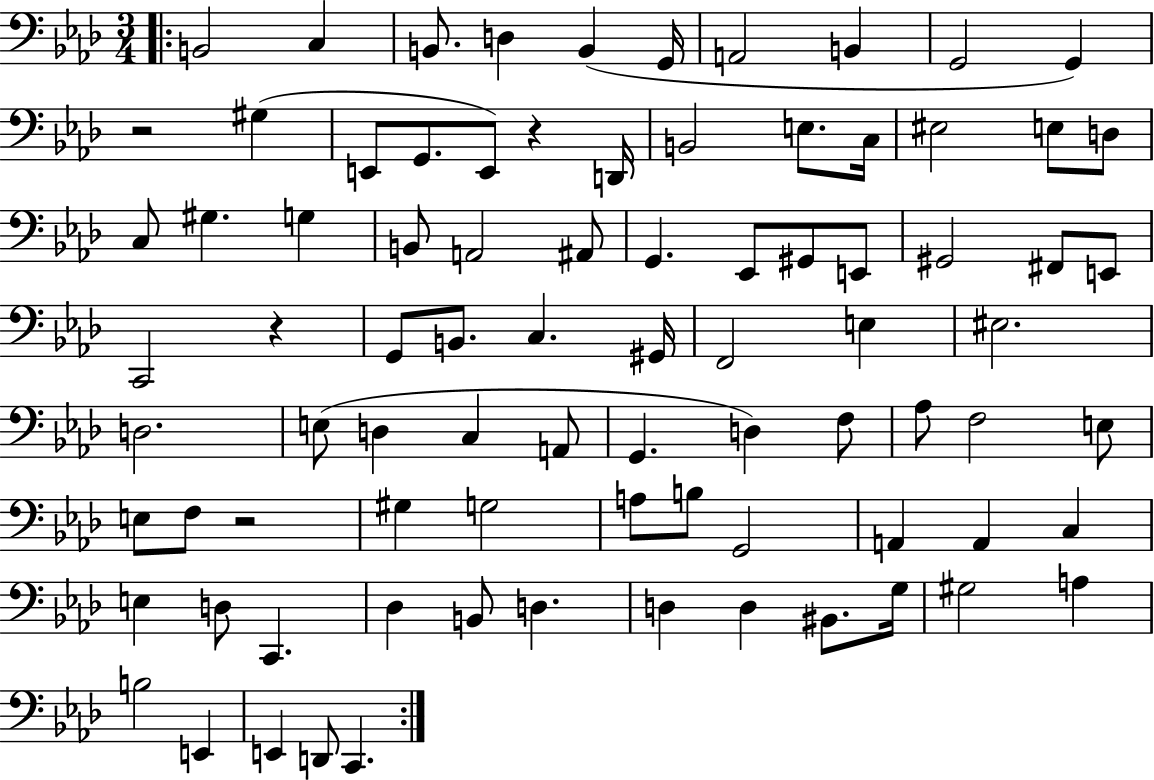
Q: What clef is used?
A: bass